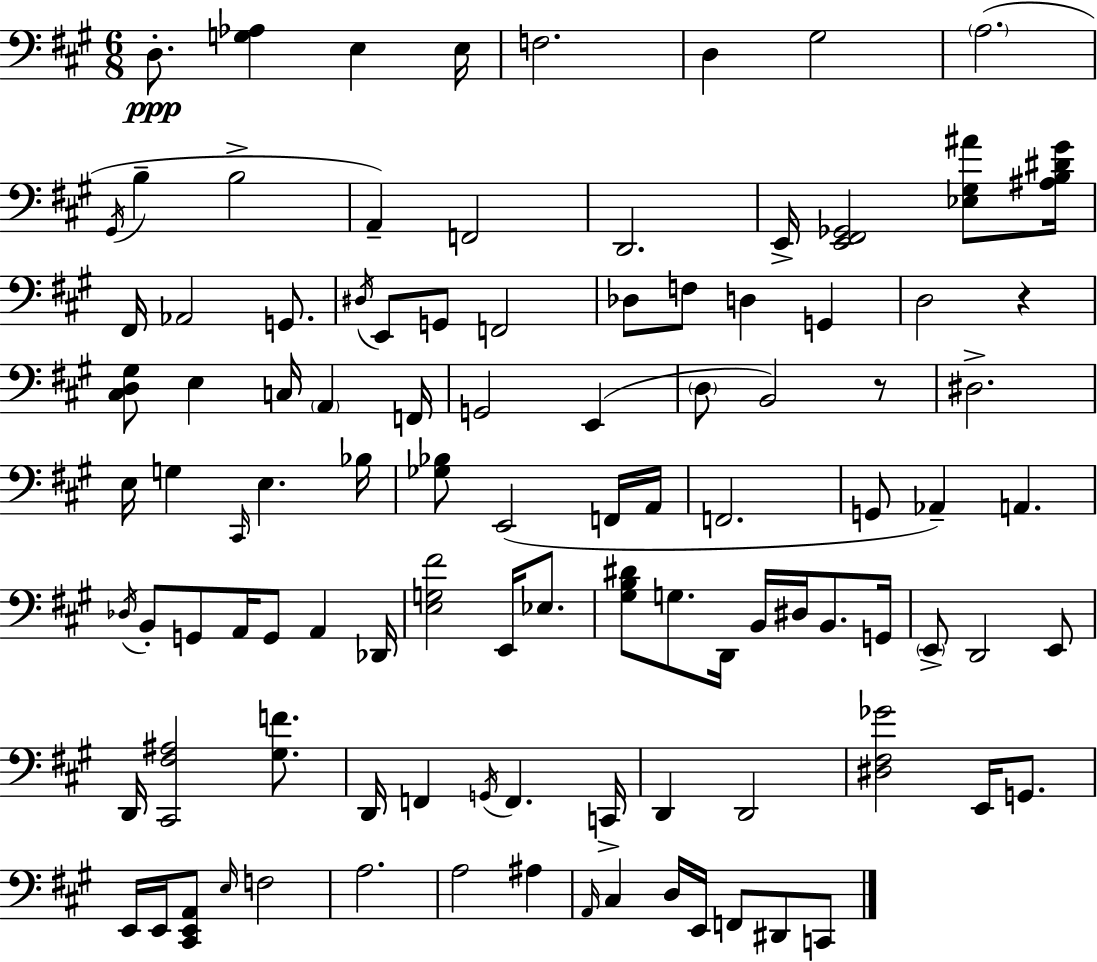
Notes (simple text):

D3/e. [G3,Ab3]/q E3/q E3/s F3/h. D3/q G#3/h A3/h. {G#2/s} B3/q B3/h A2/q F2/h D2/h. E2/s [E2,F#2,Gb2]/h [Eb3,G#3,A#4]/e [A#3,B3,D#4,G#4]/s F#2/s Ab2/h G2/e. {D#3/s} E2/e G2/e F2/h Db3/e F3/e D3/q G2/q D3/h R/q [C#3,D3,G#3]/e E3/q C3/s A2/q F2/s G2/h E2/q D3/e B2/h R/e D#3/h. E3/s G3/q {C#2/s} E3/q. Bb3/s [Gb3,Bb3]/e E2/h F2/s A2/s F2/h. G2/e Ab2/q A2/q. {Db3/s} B2/e G2/e A2/s G2/e A2/q Db2/s [E3,G3,F#4]/h E2/s Eb3/e. [G#3,B3,D#4]/e G3/e. D2/s B2/s D#3/s B2/e. G2/s E2/e D2/h E2/e D2/s [C#2,F#3,A#3]/h [G#3,F4]/e. D2/s F2/q {G2/s} F2/q. C2/s D2/q D2/h [D#3,F#3,Gb4]/h E2/s G2/e. E2/s E2/s [C#2,E2,A2]/e {E3/s} F3/h A3/h. A3/h A#3/q {A2/s} C#3/q D3/s E2/s F2/e D#2/e C2/e